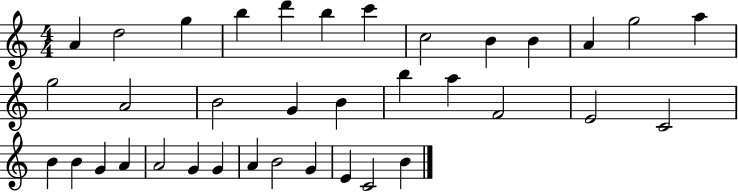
{
  \clef treble
  \numericTimeSignature
  \time 4/4
  \key c \major
  a'4 d''2 g''4 | b''4 d'''4 b''4 c'''4 | c''2 b'4 b'4 | a'4 g''2 a''4 | \break g''2 a'2 | b'2 g'4 b'4 | b''4 a''4 f'2 | e'2 c'2 | \break b'4 b'4 g'4 a'4 | a'2 g'4 g'4 | a'4 b'2 g'4 | e'4 c'2 b'4 | \break \bar "|."
}